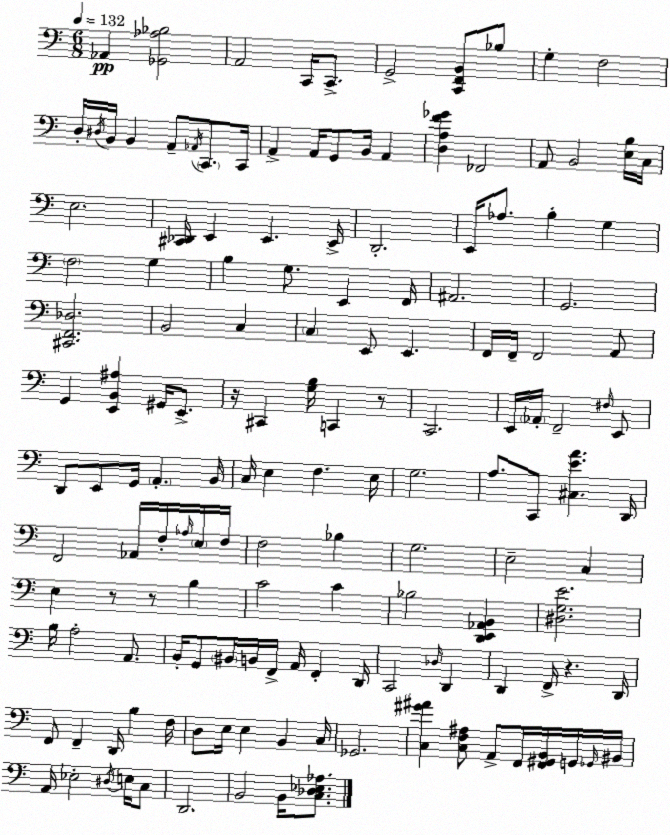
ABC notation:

X:1
T:
M:6/8
L:1/8
Q:1/4=132
K:C clef=bass
!pp!_A,,2 [_G,,_A,_B,]4 | A,,4 C,,/2 !accent!C,,3/2 | !accent!G,,4 [C,,F,,B,,] _B, | .G,2 F,4 |
.D,/2 {/^D,/2} B,,/2 B,,2 !tenuto!A,, {/_A,,/2} C,,3/2 C,,/2 | !accent!A,,2 A,,/2 G,, B,,/2 A,,2 | [D,A,F_G]2 _F,,4 | A,, B,,4 [E,B,]/2 C,/2 |
E,6 | [^C,,_D,,]/2 E,,2 E,,3 !accent!E,,/2 | .D,,6 | E,,/2 _A,3/2 .B,2 G,2 |
F,4 G,2 | B,2 G,3/2 E,,2 F,,/2 | ^A,,6 | G,,6 |
[^C,,F,,_D,]6 | B,,4 C,2 | C,2 E,, E,,3 | F,,/2 !tenuto!F,,/2 F,,4 A,, |
G,,2 [E,,B,,^A,]2 ^G,,/2 !accent!E,,3/2 | z/2 ^C,,2 [G,B,]/2 =C,,2 z | C,,6 | E,,/2 ._A,,/2 !tenuto!F,,4 {^F,/2} E,, |
D,, E,, G,,/2 .A,,3 B,,/2 | C,/2 E,2 F,3 E,/2 | G,6 | A,3/2 C,, [^C,EA]3 D,,/2 |
F,,4 _A,,/2 .F,/2 {_A,/2} E,/2 F,/2 | F,4 _B,2 | G,6 | !tenuto!E,4 C,2 |
E,2 z z B,2 | C4 C2 | _B,4 [D,,E,,_A,,=B,,]2 | [^D,G,E]6 |
B,/2 .A,4 A,,3/2 | .B,,/2 G,, ^B,,/2 =B,,/2 !accent!F,,/2 A,,/2 .F,,2 D,,/2 | C,,4 {_D,/2} =D,,2 | D,,2 !accent!F,,/2 z3 D,,/2 |
F,, !tenuto!F,,2 D,,/2 B,2 F,/2 | D, E,/2 E,2 B,,2 C,/2 | _G,,6 | [C,^G^A]2 [C,F,^A,] !accent!=A,, F,,/2 [F,,^G,,B,,]/2 =G,,/2 {_G,,/2} ^B,,/2 |
A,,/2 ._E,4 {/^D,/2} =E,/2 C, | D,,6 | B,,4 B,,/2 [C,_D,_E,_A,]3/2 |]